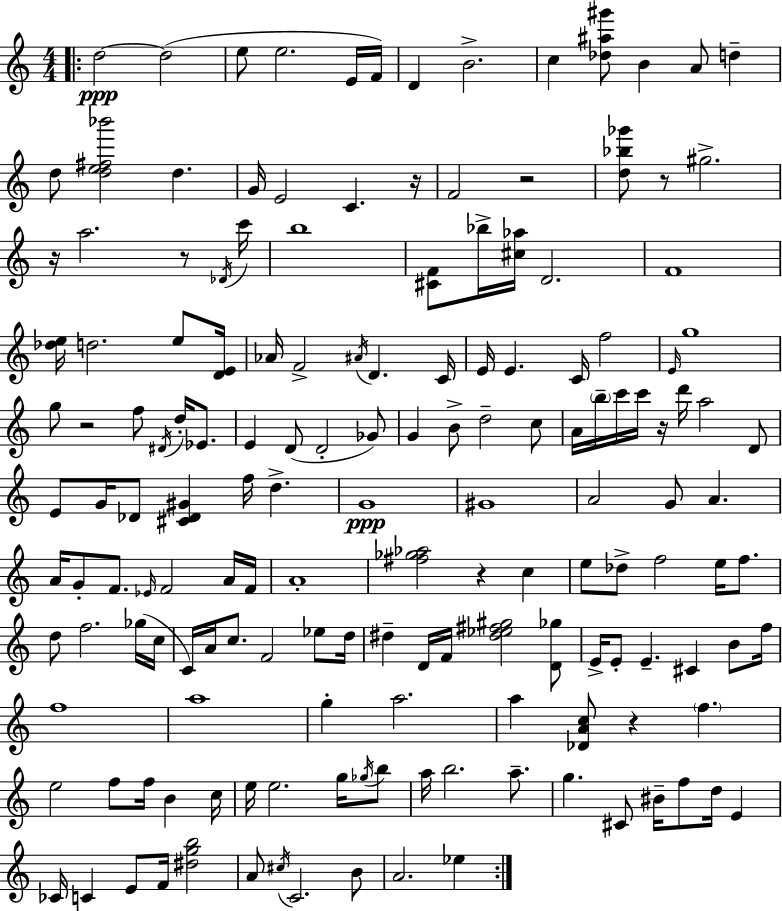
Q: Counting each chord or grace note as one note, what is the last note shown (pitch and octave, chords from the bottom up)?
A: Eb5